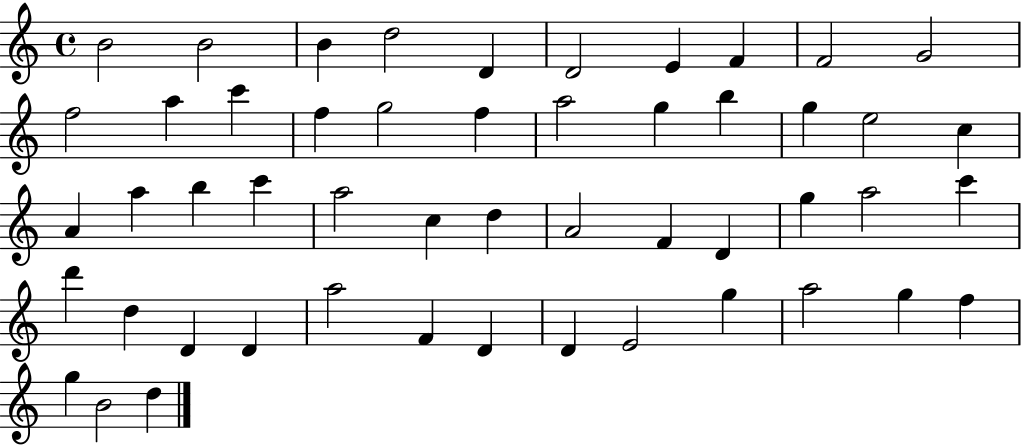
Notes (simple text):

B4/h B4/h B4/q D5/h D4/q D4/h E4/q F4/q F4/h G4/h F5/h A5/q C6/q F5/q G5/h F5/q A5/h G5/q B5/q G5/q E5/h C5/q A4/q A5/q B5/q C6/q A5/h C5/q D5/q A4/h F4/q D4/q G5/q A5/h C6/q D6/q D5/q D4/q D4/q A5/h F4/q D4/q D4/q E4/h G5/q A5/h G5/q F5/q G5/q B4/h D5/q